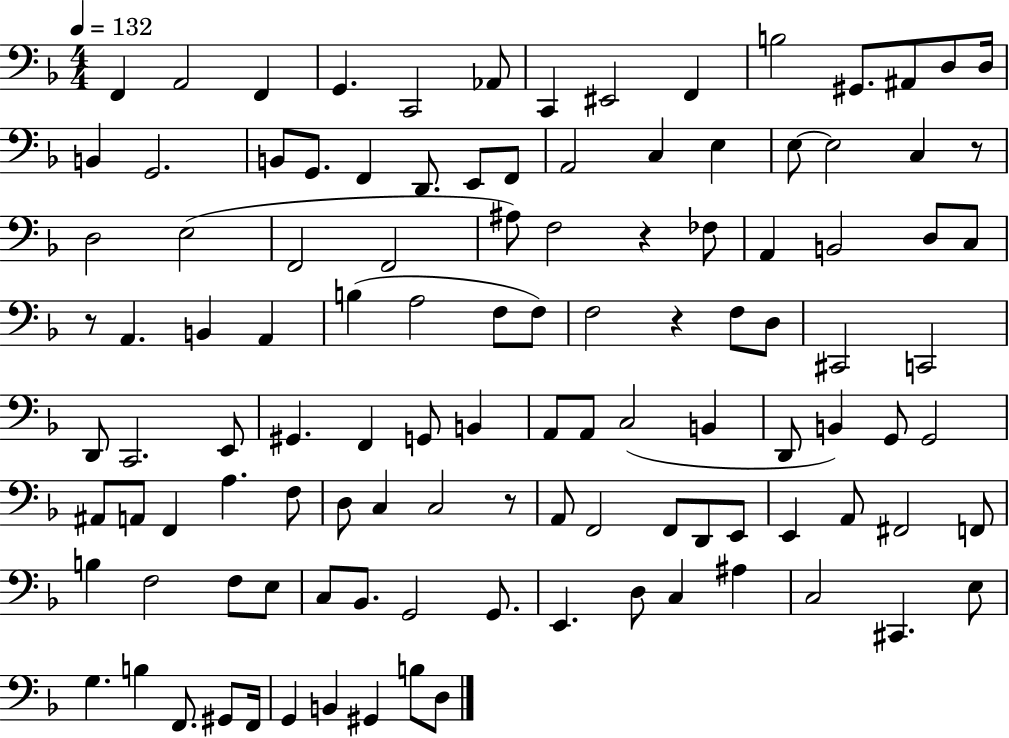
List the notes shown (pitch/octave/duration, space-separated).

F2/q A2/h F2/q G2/q. C2/h Ab2/e C2/q E#2/h F2/q B3/h G#2/e. A#2/e D3/e D3/s B2/q G2/h. B2/e G2/e. F2/q D2/e. E2/e F2/e A2/h C3/q E3/q E3/e E3/h C3/q R/e D3/h E3/h F2/h F2/h A#3/e F3/h R/q Fb3/e A2/q B2/h D3/e C3/e R/e A2/q. B2/q A2/q B3/q A3/h F3/e F3/e F3/h R/q F3/e D3/e C#2/h C2/h D2/e C2/h. E2/e G#2/q. F2/q G2/e B2/q A2/e A2/e C3/h B2/q D2/e B2/q G2/e G2/h A#2/e A2/e F2/q A3/q. F3/e D3/e C3/q C3/h R/e A2/e F2/h F2/e D2/e E2/e E2/q A2/e F#2/h F2/e B3/q F3/h F3/e E3/e C3/e Bb2/e. G2/h G2/e. E2/q. D3/e C3/q A#3/q C3/h C#2/q. E3/e G3/q. B3/q F2/e. G#2/e F2/s G2/q B2/q G#2/q B3/e D3/e